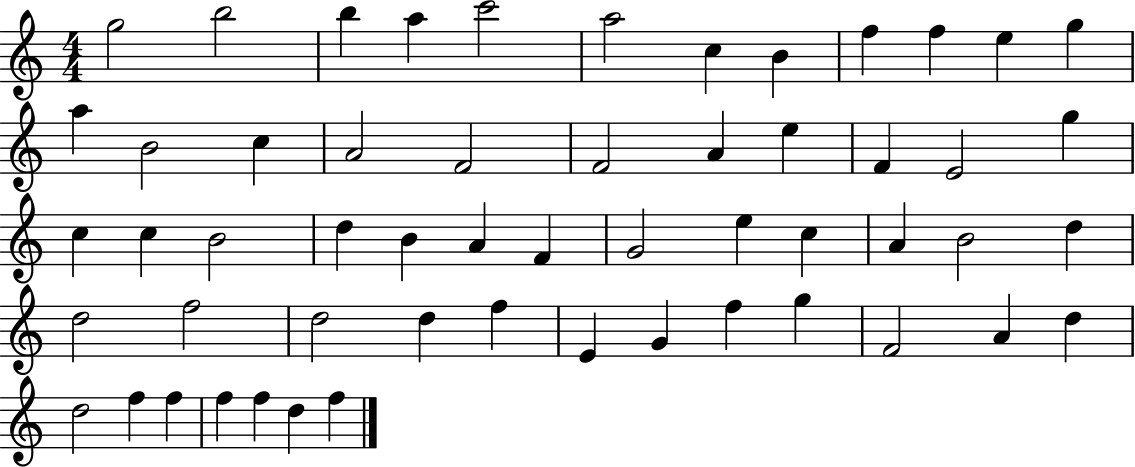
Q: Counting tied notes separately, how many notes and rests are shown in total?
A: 55